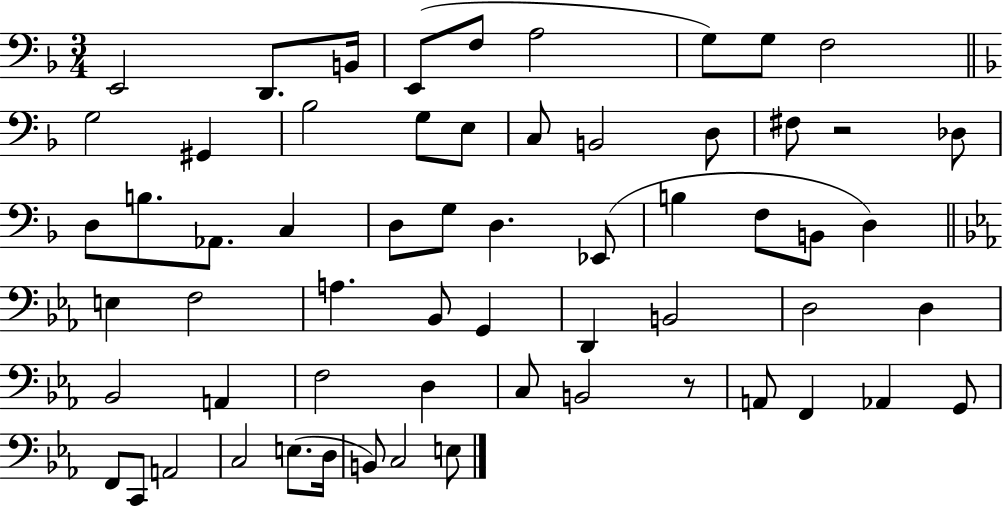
E2/h D2/e. B2/s E2/e F3/e A3/h G3/e G3/e F3/h G3/h G#2/q Bb3/h G3/e E3/e C3/e B2/h D3/e F#3/e R/h Db3/e D3/e B3/e. Ab2/e. C3/q D3/e G3/e D3/q. Eb2/e B3/q F3/e B2/e D3/q E3/q F3/h A3/q. Bb2/e G2/q D2/q B2/h D3/h D3/q Bb2/h A2/q F3/h D3/q C3/e B2/h R/e A2/e F2/q Ab2/q G2/e F2/e C2/e A2/h C3/h E3/e. D3/s B2/e C3/h E3/e